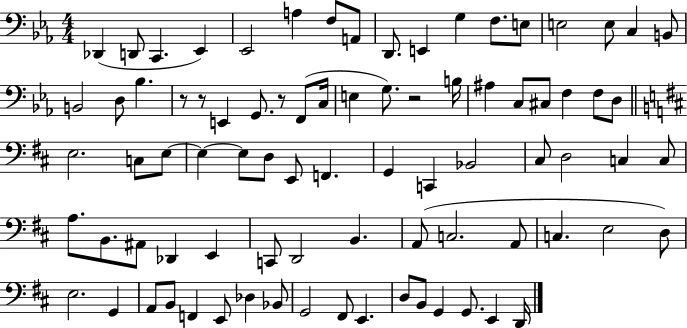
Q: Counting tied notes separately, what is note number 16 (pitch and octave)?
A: C3